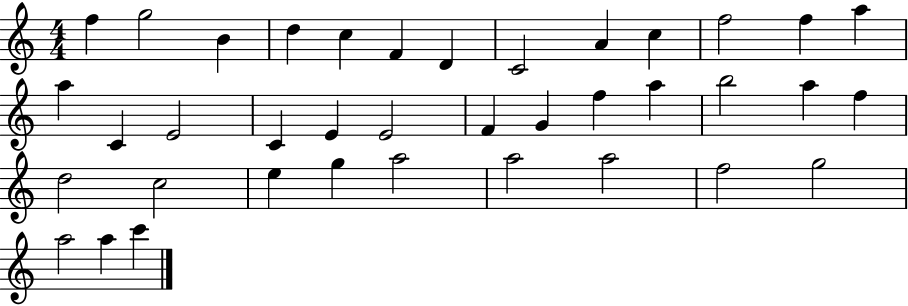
F5/q G5/h B4/q D5/q C5/q F4/q D4/q C4/h A4/q C5/q F5/h F5/q A5/q A5/q C4/q E4/h C4/q E4/q E4/h F4/q G4/q F5/q A5/q B5/h A5/q F5/q D5/h C5/h E5/q G5/q A5/h A5/h A5/h F5/h G5/h A5/h A5/q C6/q